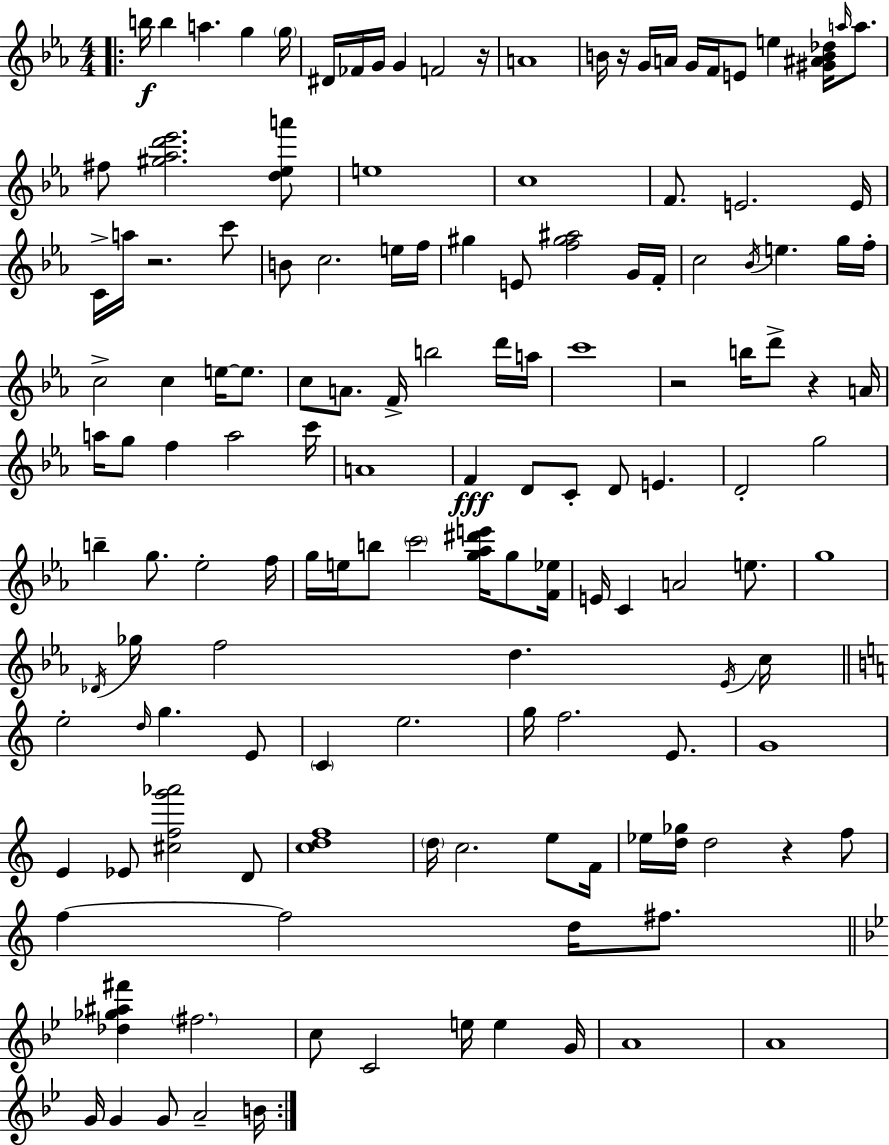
B5/s B5/q A5/q. G5/q G5/s D#4/s Fb4/s G4/s G4/q F4/h R/s A4/w B4/s R/s G4/s A4/s G4/s F4/s E4/e E5/q [G#4,A#4,B4,Db5]/s {A5/s} A5/e. F#5/e [G#5,Ab5,D6,Eb6]/h. [D5,Eb5,A6]/e E5/w C5/w F4/e. E4/h. E4/s C4/s A5/s R/h. C6/e B4/e C5/h. E5/s F5/s G#5/q E4/e [F5,G#5,A#5]/h G4/s F4/s C5/h {Bb4/s} E5/q. G5/s F5/s C5/h C5/q E5/s E5/e. C5/e A4/e. F4/s B5/h D6/s A5/s C6/w R/h B5/s D6/e R/q A4/s A5/s G5/e F5/q A5/h C6/s A4/w F4/q D4/e C4/e D4/e E4/q. D4/h G5/h B5/q G5/e. Eb5/h F5/s G5/s E5/s B5/e C6/h [G5,Ab5,D#6,E6]/s G5/e [F4,Eb5]/s E4/s C4/q A4/h E5/e. G5/w {Db4/s} Gb5/s F5/h D5/q. {Eb4/s} C5/s E5/h {D5/s} G5/q. E4/e C4/q E5/h. G5/s F5/h. E4/e. G4/w E4/q Eb4/e [C#5,F5,G6,Ab6]/h D4/e [C5,D5,F5]/w D5/s C5/h. E5/e F4/s Eb5/s [D5,Gb5]/s D5/h R/q F5/e F5/q F5/h D5/s F#5/e. [Db5,Gb5,A#5,F#6]/q F#5/h. C5/e C4/h E5/s E5/q G4/s A4/w A4/w G4/s G4/q G4/e A4/h B4/s